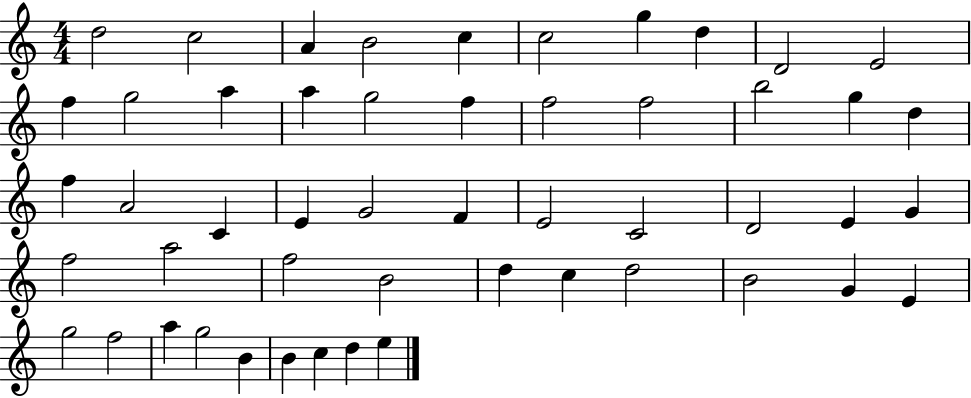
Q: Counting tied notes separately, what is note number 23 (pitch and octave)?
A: A4